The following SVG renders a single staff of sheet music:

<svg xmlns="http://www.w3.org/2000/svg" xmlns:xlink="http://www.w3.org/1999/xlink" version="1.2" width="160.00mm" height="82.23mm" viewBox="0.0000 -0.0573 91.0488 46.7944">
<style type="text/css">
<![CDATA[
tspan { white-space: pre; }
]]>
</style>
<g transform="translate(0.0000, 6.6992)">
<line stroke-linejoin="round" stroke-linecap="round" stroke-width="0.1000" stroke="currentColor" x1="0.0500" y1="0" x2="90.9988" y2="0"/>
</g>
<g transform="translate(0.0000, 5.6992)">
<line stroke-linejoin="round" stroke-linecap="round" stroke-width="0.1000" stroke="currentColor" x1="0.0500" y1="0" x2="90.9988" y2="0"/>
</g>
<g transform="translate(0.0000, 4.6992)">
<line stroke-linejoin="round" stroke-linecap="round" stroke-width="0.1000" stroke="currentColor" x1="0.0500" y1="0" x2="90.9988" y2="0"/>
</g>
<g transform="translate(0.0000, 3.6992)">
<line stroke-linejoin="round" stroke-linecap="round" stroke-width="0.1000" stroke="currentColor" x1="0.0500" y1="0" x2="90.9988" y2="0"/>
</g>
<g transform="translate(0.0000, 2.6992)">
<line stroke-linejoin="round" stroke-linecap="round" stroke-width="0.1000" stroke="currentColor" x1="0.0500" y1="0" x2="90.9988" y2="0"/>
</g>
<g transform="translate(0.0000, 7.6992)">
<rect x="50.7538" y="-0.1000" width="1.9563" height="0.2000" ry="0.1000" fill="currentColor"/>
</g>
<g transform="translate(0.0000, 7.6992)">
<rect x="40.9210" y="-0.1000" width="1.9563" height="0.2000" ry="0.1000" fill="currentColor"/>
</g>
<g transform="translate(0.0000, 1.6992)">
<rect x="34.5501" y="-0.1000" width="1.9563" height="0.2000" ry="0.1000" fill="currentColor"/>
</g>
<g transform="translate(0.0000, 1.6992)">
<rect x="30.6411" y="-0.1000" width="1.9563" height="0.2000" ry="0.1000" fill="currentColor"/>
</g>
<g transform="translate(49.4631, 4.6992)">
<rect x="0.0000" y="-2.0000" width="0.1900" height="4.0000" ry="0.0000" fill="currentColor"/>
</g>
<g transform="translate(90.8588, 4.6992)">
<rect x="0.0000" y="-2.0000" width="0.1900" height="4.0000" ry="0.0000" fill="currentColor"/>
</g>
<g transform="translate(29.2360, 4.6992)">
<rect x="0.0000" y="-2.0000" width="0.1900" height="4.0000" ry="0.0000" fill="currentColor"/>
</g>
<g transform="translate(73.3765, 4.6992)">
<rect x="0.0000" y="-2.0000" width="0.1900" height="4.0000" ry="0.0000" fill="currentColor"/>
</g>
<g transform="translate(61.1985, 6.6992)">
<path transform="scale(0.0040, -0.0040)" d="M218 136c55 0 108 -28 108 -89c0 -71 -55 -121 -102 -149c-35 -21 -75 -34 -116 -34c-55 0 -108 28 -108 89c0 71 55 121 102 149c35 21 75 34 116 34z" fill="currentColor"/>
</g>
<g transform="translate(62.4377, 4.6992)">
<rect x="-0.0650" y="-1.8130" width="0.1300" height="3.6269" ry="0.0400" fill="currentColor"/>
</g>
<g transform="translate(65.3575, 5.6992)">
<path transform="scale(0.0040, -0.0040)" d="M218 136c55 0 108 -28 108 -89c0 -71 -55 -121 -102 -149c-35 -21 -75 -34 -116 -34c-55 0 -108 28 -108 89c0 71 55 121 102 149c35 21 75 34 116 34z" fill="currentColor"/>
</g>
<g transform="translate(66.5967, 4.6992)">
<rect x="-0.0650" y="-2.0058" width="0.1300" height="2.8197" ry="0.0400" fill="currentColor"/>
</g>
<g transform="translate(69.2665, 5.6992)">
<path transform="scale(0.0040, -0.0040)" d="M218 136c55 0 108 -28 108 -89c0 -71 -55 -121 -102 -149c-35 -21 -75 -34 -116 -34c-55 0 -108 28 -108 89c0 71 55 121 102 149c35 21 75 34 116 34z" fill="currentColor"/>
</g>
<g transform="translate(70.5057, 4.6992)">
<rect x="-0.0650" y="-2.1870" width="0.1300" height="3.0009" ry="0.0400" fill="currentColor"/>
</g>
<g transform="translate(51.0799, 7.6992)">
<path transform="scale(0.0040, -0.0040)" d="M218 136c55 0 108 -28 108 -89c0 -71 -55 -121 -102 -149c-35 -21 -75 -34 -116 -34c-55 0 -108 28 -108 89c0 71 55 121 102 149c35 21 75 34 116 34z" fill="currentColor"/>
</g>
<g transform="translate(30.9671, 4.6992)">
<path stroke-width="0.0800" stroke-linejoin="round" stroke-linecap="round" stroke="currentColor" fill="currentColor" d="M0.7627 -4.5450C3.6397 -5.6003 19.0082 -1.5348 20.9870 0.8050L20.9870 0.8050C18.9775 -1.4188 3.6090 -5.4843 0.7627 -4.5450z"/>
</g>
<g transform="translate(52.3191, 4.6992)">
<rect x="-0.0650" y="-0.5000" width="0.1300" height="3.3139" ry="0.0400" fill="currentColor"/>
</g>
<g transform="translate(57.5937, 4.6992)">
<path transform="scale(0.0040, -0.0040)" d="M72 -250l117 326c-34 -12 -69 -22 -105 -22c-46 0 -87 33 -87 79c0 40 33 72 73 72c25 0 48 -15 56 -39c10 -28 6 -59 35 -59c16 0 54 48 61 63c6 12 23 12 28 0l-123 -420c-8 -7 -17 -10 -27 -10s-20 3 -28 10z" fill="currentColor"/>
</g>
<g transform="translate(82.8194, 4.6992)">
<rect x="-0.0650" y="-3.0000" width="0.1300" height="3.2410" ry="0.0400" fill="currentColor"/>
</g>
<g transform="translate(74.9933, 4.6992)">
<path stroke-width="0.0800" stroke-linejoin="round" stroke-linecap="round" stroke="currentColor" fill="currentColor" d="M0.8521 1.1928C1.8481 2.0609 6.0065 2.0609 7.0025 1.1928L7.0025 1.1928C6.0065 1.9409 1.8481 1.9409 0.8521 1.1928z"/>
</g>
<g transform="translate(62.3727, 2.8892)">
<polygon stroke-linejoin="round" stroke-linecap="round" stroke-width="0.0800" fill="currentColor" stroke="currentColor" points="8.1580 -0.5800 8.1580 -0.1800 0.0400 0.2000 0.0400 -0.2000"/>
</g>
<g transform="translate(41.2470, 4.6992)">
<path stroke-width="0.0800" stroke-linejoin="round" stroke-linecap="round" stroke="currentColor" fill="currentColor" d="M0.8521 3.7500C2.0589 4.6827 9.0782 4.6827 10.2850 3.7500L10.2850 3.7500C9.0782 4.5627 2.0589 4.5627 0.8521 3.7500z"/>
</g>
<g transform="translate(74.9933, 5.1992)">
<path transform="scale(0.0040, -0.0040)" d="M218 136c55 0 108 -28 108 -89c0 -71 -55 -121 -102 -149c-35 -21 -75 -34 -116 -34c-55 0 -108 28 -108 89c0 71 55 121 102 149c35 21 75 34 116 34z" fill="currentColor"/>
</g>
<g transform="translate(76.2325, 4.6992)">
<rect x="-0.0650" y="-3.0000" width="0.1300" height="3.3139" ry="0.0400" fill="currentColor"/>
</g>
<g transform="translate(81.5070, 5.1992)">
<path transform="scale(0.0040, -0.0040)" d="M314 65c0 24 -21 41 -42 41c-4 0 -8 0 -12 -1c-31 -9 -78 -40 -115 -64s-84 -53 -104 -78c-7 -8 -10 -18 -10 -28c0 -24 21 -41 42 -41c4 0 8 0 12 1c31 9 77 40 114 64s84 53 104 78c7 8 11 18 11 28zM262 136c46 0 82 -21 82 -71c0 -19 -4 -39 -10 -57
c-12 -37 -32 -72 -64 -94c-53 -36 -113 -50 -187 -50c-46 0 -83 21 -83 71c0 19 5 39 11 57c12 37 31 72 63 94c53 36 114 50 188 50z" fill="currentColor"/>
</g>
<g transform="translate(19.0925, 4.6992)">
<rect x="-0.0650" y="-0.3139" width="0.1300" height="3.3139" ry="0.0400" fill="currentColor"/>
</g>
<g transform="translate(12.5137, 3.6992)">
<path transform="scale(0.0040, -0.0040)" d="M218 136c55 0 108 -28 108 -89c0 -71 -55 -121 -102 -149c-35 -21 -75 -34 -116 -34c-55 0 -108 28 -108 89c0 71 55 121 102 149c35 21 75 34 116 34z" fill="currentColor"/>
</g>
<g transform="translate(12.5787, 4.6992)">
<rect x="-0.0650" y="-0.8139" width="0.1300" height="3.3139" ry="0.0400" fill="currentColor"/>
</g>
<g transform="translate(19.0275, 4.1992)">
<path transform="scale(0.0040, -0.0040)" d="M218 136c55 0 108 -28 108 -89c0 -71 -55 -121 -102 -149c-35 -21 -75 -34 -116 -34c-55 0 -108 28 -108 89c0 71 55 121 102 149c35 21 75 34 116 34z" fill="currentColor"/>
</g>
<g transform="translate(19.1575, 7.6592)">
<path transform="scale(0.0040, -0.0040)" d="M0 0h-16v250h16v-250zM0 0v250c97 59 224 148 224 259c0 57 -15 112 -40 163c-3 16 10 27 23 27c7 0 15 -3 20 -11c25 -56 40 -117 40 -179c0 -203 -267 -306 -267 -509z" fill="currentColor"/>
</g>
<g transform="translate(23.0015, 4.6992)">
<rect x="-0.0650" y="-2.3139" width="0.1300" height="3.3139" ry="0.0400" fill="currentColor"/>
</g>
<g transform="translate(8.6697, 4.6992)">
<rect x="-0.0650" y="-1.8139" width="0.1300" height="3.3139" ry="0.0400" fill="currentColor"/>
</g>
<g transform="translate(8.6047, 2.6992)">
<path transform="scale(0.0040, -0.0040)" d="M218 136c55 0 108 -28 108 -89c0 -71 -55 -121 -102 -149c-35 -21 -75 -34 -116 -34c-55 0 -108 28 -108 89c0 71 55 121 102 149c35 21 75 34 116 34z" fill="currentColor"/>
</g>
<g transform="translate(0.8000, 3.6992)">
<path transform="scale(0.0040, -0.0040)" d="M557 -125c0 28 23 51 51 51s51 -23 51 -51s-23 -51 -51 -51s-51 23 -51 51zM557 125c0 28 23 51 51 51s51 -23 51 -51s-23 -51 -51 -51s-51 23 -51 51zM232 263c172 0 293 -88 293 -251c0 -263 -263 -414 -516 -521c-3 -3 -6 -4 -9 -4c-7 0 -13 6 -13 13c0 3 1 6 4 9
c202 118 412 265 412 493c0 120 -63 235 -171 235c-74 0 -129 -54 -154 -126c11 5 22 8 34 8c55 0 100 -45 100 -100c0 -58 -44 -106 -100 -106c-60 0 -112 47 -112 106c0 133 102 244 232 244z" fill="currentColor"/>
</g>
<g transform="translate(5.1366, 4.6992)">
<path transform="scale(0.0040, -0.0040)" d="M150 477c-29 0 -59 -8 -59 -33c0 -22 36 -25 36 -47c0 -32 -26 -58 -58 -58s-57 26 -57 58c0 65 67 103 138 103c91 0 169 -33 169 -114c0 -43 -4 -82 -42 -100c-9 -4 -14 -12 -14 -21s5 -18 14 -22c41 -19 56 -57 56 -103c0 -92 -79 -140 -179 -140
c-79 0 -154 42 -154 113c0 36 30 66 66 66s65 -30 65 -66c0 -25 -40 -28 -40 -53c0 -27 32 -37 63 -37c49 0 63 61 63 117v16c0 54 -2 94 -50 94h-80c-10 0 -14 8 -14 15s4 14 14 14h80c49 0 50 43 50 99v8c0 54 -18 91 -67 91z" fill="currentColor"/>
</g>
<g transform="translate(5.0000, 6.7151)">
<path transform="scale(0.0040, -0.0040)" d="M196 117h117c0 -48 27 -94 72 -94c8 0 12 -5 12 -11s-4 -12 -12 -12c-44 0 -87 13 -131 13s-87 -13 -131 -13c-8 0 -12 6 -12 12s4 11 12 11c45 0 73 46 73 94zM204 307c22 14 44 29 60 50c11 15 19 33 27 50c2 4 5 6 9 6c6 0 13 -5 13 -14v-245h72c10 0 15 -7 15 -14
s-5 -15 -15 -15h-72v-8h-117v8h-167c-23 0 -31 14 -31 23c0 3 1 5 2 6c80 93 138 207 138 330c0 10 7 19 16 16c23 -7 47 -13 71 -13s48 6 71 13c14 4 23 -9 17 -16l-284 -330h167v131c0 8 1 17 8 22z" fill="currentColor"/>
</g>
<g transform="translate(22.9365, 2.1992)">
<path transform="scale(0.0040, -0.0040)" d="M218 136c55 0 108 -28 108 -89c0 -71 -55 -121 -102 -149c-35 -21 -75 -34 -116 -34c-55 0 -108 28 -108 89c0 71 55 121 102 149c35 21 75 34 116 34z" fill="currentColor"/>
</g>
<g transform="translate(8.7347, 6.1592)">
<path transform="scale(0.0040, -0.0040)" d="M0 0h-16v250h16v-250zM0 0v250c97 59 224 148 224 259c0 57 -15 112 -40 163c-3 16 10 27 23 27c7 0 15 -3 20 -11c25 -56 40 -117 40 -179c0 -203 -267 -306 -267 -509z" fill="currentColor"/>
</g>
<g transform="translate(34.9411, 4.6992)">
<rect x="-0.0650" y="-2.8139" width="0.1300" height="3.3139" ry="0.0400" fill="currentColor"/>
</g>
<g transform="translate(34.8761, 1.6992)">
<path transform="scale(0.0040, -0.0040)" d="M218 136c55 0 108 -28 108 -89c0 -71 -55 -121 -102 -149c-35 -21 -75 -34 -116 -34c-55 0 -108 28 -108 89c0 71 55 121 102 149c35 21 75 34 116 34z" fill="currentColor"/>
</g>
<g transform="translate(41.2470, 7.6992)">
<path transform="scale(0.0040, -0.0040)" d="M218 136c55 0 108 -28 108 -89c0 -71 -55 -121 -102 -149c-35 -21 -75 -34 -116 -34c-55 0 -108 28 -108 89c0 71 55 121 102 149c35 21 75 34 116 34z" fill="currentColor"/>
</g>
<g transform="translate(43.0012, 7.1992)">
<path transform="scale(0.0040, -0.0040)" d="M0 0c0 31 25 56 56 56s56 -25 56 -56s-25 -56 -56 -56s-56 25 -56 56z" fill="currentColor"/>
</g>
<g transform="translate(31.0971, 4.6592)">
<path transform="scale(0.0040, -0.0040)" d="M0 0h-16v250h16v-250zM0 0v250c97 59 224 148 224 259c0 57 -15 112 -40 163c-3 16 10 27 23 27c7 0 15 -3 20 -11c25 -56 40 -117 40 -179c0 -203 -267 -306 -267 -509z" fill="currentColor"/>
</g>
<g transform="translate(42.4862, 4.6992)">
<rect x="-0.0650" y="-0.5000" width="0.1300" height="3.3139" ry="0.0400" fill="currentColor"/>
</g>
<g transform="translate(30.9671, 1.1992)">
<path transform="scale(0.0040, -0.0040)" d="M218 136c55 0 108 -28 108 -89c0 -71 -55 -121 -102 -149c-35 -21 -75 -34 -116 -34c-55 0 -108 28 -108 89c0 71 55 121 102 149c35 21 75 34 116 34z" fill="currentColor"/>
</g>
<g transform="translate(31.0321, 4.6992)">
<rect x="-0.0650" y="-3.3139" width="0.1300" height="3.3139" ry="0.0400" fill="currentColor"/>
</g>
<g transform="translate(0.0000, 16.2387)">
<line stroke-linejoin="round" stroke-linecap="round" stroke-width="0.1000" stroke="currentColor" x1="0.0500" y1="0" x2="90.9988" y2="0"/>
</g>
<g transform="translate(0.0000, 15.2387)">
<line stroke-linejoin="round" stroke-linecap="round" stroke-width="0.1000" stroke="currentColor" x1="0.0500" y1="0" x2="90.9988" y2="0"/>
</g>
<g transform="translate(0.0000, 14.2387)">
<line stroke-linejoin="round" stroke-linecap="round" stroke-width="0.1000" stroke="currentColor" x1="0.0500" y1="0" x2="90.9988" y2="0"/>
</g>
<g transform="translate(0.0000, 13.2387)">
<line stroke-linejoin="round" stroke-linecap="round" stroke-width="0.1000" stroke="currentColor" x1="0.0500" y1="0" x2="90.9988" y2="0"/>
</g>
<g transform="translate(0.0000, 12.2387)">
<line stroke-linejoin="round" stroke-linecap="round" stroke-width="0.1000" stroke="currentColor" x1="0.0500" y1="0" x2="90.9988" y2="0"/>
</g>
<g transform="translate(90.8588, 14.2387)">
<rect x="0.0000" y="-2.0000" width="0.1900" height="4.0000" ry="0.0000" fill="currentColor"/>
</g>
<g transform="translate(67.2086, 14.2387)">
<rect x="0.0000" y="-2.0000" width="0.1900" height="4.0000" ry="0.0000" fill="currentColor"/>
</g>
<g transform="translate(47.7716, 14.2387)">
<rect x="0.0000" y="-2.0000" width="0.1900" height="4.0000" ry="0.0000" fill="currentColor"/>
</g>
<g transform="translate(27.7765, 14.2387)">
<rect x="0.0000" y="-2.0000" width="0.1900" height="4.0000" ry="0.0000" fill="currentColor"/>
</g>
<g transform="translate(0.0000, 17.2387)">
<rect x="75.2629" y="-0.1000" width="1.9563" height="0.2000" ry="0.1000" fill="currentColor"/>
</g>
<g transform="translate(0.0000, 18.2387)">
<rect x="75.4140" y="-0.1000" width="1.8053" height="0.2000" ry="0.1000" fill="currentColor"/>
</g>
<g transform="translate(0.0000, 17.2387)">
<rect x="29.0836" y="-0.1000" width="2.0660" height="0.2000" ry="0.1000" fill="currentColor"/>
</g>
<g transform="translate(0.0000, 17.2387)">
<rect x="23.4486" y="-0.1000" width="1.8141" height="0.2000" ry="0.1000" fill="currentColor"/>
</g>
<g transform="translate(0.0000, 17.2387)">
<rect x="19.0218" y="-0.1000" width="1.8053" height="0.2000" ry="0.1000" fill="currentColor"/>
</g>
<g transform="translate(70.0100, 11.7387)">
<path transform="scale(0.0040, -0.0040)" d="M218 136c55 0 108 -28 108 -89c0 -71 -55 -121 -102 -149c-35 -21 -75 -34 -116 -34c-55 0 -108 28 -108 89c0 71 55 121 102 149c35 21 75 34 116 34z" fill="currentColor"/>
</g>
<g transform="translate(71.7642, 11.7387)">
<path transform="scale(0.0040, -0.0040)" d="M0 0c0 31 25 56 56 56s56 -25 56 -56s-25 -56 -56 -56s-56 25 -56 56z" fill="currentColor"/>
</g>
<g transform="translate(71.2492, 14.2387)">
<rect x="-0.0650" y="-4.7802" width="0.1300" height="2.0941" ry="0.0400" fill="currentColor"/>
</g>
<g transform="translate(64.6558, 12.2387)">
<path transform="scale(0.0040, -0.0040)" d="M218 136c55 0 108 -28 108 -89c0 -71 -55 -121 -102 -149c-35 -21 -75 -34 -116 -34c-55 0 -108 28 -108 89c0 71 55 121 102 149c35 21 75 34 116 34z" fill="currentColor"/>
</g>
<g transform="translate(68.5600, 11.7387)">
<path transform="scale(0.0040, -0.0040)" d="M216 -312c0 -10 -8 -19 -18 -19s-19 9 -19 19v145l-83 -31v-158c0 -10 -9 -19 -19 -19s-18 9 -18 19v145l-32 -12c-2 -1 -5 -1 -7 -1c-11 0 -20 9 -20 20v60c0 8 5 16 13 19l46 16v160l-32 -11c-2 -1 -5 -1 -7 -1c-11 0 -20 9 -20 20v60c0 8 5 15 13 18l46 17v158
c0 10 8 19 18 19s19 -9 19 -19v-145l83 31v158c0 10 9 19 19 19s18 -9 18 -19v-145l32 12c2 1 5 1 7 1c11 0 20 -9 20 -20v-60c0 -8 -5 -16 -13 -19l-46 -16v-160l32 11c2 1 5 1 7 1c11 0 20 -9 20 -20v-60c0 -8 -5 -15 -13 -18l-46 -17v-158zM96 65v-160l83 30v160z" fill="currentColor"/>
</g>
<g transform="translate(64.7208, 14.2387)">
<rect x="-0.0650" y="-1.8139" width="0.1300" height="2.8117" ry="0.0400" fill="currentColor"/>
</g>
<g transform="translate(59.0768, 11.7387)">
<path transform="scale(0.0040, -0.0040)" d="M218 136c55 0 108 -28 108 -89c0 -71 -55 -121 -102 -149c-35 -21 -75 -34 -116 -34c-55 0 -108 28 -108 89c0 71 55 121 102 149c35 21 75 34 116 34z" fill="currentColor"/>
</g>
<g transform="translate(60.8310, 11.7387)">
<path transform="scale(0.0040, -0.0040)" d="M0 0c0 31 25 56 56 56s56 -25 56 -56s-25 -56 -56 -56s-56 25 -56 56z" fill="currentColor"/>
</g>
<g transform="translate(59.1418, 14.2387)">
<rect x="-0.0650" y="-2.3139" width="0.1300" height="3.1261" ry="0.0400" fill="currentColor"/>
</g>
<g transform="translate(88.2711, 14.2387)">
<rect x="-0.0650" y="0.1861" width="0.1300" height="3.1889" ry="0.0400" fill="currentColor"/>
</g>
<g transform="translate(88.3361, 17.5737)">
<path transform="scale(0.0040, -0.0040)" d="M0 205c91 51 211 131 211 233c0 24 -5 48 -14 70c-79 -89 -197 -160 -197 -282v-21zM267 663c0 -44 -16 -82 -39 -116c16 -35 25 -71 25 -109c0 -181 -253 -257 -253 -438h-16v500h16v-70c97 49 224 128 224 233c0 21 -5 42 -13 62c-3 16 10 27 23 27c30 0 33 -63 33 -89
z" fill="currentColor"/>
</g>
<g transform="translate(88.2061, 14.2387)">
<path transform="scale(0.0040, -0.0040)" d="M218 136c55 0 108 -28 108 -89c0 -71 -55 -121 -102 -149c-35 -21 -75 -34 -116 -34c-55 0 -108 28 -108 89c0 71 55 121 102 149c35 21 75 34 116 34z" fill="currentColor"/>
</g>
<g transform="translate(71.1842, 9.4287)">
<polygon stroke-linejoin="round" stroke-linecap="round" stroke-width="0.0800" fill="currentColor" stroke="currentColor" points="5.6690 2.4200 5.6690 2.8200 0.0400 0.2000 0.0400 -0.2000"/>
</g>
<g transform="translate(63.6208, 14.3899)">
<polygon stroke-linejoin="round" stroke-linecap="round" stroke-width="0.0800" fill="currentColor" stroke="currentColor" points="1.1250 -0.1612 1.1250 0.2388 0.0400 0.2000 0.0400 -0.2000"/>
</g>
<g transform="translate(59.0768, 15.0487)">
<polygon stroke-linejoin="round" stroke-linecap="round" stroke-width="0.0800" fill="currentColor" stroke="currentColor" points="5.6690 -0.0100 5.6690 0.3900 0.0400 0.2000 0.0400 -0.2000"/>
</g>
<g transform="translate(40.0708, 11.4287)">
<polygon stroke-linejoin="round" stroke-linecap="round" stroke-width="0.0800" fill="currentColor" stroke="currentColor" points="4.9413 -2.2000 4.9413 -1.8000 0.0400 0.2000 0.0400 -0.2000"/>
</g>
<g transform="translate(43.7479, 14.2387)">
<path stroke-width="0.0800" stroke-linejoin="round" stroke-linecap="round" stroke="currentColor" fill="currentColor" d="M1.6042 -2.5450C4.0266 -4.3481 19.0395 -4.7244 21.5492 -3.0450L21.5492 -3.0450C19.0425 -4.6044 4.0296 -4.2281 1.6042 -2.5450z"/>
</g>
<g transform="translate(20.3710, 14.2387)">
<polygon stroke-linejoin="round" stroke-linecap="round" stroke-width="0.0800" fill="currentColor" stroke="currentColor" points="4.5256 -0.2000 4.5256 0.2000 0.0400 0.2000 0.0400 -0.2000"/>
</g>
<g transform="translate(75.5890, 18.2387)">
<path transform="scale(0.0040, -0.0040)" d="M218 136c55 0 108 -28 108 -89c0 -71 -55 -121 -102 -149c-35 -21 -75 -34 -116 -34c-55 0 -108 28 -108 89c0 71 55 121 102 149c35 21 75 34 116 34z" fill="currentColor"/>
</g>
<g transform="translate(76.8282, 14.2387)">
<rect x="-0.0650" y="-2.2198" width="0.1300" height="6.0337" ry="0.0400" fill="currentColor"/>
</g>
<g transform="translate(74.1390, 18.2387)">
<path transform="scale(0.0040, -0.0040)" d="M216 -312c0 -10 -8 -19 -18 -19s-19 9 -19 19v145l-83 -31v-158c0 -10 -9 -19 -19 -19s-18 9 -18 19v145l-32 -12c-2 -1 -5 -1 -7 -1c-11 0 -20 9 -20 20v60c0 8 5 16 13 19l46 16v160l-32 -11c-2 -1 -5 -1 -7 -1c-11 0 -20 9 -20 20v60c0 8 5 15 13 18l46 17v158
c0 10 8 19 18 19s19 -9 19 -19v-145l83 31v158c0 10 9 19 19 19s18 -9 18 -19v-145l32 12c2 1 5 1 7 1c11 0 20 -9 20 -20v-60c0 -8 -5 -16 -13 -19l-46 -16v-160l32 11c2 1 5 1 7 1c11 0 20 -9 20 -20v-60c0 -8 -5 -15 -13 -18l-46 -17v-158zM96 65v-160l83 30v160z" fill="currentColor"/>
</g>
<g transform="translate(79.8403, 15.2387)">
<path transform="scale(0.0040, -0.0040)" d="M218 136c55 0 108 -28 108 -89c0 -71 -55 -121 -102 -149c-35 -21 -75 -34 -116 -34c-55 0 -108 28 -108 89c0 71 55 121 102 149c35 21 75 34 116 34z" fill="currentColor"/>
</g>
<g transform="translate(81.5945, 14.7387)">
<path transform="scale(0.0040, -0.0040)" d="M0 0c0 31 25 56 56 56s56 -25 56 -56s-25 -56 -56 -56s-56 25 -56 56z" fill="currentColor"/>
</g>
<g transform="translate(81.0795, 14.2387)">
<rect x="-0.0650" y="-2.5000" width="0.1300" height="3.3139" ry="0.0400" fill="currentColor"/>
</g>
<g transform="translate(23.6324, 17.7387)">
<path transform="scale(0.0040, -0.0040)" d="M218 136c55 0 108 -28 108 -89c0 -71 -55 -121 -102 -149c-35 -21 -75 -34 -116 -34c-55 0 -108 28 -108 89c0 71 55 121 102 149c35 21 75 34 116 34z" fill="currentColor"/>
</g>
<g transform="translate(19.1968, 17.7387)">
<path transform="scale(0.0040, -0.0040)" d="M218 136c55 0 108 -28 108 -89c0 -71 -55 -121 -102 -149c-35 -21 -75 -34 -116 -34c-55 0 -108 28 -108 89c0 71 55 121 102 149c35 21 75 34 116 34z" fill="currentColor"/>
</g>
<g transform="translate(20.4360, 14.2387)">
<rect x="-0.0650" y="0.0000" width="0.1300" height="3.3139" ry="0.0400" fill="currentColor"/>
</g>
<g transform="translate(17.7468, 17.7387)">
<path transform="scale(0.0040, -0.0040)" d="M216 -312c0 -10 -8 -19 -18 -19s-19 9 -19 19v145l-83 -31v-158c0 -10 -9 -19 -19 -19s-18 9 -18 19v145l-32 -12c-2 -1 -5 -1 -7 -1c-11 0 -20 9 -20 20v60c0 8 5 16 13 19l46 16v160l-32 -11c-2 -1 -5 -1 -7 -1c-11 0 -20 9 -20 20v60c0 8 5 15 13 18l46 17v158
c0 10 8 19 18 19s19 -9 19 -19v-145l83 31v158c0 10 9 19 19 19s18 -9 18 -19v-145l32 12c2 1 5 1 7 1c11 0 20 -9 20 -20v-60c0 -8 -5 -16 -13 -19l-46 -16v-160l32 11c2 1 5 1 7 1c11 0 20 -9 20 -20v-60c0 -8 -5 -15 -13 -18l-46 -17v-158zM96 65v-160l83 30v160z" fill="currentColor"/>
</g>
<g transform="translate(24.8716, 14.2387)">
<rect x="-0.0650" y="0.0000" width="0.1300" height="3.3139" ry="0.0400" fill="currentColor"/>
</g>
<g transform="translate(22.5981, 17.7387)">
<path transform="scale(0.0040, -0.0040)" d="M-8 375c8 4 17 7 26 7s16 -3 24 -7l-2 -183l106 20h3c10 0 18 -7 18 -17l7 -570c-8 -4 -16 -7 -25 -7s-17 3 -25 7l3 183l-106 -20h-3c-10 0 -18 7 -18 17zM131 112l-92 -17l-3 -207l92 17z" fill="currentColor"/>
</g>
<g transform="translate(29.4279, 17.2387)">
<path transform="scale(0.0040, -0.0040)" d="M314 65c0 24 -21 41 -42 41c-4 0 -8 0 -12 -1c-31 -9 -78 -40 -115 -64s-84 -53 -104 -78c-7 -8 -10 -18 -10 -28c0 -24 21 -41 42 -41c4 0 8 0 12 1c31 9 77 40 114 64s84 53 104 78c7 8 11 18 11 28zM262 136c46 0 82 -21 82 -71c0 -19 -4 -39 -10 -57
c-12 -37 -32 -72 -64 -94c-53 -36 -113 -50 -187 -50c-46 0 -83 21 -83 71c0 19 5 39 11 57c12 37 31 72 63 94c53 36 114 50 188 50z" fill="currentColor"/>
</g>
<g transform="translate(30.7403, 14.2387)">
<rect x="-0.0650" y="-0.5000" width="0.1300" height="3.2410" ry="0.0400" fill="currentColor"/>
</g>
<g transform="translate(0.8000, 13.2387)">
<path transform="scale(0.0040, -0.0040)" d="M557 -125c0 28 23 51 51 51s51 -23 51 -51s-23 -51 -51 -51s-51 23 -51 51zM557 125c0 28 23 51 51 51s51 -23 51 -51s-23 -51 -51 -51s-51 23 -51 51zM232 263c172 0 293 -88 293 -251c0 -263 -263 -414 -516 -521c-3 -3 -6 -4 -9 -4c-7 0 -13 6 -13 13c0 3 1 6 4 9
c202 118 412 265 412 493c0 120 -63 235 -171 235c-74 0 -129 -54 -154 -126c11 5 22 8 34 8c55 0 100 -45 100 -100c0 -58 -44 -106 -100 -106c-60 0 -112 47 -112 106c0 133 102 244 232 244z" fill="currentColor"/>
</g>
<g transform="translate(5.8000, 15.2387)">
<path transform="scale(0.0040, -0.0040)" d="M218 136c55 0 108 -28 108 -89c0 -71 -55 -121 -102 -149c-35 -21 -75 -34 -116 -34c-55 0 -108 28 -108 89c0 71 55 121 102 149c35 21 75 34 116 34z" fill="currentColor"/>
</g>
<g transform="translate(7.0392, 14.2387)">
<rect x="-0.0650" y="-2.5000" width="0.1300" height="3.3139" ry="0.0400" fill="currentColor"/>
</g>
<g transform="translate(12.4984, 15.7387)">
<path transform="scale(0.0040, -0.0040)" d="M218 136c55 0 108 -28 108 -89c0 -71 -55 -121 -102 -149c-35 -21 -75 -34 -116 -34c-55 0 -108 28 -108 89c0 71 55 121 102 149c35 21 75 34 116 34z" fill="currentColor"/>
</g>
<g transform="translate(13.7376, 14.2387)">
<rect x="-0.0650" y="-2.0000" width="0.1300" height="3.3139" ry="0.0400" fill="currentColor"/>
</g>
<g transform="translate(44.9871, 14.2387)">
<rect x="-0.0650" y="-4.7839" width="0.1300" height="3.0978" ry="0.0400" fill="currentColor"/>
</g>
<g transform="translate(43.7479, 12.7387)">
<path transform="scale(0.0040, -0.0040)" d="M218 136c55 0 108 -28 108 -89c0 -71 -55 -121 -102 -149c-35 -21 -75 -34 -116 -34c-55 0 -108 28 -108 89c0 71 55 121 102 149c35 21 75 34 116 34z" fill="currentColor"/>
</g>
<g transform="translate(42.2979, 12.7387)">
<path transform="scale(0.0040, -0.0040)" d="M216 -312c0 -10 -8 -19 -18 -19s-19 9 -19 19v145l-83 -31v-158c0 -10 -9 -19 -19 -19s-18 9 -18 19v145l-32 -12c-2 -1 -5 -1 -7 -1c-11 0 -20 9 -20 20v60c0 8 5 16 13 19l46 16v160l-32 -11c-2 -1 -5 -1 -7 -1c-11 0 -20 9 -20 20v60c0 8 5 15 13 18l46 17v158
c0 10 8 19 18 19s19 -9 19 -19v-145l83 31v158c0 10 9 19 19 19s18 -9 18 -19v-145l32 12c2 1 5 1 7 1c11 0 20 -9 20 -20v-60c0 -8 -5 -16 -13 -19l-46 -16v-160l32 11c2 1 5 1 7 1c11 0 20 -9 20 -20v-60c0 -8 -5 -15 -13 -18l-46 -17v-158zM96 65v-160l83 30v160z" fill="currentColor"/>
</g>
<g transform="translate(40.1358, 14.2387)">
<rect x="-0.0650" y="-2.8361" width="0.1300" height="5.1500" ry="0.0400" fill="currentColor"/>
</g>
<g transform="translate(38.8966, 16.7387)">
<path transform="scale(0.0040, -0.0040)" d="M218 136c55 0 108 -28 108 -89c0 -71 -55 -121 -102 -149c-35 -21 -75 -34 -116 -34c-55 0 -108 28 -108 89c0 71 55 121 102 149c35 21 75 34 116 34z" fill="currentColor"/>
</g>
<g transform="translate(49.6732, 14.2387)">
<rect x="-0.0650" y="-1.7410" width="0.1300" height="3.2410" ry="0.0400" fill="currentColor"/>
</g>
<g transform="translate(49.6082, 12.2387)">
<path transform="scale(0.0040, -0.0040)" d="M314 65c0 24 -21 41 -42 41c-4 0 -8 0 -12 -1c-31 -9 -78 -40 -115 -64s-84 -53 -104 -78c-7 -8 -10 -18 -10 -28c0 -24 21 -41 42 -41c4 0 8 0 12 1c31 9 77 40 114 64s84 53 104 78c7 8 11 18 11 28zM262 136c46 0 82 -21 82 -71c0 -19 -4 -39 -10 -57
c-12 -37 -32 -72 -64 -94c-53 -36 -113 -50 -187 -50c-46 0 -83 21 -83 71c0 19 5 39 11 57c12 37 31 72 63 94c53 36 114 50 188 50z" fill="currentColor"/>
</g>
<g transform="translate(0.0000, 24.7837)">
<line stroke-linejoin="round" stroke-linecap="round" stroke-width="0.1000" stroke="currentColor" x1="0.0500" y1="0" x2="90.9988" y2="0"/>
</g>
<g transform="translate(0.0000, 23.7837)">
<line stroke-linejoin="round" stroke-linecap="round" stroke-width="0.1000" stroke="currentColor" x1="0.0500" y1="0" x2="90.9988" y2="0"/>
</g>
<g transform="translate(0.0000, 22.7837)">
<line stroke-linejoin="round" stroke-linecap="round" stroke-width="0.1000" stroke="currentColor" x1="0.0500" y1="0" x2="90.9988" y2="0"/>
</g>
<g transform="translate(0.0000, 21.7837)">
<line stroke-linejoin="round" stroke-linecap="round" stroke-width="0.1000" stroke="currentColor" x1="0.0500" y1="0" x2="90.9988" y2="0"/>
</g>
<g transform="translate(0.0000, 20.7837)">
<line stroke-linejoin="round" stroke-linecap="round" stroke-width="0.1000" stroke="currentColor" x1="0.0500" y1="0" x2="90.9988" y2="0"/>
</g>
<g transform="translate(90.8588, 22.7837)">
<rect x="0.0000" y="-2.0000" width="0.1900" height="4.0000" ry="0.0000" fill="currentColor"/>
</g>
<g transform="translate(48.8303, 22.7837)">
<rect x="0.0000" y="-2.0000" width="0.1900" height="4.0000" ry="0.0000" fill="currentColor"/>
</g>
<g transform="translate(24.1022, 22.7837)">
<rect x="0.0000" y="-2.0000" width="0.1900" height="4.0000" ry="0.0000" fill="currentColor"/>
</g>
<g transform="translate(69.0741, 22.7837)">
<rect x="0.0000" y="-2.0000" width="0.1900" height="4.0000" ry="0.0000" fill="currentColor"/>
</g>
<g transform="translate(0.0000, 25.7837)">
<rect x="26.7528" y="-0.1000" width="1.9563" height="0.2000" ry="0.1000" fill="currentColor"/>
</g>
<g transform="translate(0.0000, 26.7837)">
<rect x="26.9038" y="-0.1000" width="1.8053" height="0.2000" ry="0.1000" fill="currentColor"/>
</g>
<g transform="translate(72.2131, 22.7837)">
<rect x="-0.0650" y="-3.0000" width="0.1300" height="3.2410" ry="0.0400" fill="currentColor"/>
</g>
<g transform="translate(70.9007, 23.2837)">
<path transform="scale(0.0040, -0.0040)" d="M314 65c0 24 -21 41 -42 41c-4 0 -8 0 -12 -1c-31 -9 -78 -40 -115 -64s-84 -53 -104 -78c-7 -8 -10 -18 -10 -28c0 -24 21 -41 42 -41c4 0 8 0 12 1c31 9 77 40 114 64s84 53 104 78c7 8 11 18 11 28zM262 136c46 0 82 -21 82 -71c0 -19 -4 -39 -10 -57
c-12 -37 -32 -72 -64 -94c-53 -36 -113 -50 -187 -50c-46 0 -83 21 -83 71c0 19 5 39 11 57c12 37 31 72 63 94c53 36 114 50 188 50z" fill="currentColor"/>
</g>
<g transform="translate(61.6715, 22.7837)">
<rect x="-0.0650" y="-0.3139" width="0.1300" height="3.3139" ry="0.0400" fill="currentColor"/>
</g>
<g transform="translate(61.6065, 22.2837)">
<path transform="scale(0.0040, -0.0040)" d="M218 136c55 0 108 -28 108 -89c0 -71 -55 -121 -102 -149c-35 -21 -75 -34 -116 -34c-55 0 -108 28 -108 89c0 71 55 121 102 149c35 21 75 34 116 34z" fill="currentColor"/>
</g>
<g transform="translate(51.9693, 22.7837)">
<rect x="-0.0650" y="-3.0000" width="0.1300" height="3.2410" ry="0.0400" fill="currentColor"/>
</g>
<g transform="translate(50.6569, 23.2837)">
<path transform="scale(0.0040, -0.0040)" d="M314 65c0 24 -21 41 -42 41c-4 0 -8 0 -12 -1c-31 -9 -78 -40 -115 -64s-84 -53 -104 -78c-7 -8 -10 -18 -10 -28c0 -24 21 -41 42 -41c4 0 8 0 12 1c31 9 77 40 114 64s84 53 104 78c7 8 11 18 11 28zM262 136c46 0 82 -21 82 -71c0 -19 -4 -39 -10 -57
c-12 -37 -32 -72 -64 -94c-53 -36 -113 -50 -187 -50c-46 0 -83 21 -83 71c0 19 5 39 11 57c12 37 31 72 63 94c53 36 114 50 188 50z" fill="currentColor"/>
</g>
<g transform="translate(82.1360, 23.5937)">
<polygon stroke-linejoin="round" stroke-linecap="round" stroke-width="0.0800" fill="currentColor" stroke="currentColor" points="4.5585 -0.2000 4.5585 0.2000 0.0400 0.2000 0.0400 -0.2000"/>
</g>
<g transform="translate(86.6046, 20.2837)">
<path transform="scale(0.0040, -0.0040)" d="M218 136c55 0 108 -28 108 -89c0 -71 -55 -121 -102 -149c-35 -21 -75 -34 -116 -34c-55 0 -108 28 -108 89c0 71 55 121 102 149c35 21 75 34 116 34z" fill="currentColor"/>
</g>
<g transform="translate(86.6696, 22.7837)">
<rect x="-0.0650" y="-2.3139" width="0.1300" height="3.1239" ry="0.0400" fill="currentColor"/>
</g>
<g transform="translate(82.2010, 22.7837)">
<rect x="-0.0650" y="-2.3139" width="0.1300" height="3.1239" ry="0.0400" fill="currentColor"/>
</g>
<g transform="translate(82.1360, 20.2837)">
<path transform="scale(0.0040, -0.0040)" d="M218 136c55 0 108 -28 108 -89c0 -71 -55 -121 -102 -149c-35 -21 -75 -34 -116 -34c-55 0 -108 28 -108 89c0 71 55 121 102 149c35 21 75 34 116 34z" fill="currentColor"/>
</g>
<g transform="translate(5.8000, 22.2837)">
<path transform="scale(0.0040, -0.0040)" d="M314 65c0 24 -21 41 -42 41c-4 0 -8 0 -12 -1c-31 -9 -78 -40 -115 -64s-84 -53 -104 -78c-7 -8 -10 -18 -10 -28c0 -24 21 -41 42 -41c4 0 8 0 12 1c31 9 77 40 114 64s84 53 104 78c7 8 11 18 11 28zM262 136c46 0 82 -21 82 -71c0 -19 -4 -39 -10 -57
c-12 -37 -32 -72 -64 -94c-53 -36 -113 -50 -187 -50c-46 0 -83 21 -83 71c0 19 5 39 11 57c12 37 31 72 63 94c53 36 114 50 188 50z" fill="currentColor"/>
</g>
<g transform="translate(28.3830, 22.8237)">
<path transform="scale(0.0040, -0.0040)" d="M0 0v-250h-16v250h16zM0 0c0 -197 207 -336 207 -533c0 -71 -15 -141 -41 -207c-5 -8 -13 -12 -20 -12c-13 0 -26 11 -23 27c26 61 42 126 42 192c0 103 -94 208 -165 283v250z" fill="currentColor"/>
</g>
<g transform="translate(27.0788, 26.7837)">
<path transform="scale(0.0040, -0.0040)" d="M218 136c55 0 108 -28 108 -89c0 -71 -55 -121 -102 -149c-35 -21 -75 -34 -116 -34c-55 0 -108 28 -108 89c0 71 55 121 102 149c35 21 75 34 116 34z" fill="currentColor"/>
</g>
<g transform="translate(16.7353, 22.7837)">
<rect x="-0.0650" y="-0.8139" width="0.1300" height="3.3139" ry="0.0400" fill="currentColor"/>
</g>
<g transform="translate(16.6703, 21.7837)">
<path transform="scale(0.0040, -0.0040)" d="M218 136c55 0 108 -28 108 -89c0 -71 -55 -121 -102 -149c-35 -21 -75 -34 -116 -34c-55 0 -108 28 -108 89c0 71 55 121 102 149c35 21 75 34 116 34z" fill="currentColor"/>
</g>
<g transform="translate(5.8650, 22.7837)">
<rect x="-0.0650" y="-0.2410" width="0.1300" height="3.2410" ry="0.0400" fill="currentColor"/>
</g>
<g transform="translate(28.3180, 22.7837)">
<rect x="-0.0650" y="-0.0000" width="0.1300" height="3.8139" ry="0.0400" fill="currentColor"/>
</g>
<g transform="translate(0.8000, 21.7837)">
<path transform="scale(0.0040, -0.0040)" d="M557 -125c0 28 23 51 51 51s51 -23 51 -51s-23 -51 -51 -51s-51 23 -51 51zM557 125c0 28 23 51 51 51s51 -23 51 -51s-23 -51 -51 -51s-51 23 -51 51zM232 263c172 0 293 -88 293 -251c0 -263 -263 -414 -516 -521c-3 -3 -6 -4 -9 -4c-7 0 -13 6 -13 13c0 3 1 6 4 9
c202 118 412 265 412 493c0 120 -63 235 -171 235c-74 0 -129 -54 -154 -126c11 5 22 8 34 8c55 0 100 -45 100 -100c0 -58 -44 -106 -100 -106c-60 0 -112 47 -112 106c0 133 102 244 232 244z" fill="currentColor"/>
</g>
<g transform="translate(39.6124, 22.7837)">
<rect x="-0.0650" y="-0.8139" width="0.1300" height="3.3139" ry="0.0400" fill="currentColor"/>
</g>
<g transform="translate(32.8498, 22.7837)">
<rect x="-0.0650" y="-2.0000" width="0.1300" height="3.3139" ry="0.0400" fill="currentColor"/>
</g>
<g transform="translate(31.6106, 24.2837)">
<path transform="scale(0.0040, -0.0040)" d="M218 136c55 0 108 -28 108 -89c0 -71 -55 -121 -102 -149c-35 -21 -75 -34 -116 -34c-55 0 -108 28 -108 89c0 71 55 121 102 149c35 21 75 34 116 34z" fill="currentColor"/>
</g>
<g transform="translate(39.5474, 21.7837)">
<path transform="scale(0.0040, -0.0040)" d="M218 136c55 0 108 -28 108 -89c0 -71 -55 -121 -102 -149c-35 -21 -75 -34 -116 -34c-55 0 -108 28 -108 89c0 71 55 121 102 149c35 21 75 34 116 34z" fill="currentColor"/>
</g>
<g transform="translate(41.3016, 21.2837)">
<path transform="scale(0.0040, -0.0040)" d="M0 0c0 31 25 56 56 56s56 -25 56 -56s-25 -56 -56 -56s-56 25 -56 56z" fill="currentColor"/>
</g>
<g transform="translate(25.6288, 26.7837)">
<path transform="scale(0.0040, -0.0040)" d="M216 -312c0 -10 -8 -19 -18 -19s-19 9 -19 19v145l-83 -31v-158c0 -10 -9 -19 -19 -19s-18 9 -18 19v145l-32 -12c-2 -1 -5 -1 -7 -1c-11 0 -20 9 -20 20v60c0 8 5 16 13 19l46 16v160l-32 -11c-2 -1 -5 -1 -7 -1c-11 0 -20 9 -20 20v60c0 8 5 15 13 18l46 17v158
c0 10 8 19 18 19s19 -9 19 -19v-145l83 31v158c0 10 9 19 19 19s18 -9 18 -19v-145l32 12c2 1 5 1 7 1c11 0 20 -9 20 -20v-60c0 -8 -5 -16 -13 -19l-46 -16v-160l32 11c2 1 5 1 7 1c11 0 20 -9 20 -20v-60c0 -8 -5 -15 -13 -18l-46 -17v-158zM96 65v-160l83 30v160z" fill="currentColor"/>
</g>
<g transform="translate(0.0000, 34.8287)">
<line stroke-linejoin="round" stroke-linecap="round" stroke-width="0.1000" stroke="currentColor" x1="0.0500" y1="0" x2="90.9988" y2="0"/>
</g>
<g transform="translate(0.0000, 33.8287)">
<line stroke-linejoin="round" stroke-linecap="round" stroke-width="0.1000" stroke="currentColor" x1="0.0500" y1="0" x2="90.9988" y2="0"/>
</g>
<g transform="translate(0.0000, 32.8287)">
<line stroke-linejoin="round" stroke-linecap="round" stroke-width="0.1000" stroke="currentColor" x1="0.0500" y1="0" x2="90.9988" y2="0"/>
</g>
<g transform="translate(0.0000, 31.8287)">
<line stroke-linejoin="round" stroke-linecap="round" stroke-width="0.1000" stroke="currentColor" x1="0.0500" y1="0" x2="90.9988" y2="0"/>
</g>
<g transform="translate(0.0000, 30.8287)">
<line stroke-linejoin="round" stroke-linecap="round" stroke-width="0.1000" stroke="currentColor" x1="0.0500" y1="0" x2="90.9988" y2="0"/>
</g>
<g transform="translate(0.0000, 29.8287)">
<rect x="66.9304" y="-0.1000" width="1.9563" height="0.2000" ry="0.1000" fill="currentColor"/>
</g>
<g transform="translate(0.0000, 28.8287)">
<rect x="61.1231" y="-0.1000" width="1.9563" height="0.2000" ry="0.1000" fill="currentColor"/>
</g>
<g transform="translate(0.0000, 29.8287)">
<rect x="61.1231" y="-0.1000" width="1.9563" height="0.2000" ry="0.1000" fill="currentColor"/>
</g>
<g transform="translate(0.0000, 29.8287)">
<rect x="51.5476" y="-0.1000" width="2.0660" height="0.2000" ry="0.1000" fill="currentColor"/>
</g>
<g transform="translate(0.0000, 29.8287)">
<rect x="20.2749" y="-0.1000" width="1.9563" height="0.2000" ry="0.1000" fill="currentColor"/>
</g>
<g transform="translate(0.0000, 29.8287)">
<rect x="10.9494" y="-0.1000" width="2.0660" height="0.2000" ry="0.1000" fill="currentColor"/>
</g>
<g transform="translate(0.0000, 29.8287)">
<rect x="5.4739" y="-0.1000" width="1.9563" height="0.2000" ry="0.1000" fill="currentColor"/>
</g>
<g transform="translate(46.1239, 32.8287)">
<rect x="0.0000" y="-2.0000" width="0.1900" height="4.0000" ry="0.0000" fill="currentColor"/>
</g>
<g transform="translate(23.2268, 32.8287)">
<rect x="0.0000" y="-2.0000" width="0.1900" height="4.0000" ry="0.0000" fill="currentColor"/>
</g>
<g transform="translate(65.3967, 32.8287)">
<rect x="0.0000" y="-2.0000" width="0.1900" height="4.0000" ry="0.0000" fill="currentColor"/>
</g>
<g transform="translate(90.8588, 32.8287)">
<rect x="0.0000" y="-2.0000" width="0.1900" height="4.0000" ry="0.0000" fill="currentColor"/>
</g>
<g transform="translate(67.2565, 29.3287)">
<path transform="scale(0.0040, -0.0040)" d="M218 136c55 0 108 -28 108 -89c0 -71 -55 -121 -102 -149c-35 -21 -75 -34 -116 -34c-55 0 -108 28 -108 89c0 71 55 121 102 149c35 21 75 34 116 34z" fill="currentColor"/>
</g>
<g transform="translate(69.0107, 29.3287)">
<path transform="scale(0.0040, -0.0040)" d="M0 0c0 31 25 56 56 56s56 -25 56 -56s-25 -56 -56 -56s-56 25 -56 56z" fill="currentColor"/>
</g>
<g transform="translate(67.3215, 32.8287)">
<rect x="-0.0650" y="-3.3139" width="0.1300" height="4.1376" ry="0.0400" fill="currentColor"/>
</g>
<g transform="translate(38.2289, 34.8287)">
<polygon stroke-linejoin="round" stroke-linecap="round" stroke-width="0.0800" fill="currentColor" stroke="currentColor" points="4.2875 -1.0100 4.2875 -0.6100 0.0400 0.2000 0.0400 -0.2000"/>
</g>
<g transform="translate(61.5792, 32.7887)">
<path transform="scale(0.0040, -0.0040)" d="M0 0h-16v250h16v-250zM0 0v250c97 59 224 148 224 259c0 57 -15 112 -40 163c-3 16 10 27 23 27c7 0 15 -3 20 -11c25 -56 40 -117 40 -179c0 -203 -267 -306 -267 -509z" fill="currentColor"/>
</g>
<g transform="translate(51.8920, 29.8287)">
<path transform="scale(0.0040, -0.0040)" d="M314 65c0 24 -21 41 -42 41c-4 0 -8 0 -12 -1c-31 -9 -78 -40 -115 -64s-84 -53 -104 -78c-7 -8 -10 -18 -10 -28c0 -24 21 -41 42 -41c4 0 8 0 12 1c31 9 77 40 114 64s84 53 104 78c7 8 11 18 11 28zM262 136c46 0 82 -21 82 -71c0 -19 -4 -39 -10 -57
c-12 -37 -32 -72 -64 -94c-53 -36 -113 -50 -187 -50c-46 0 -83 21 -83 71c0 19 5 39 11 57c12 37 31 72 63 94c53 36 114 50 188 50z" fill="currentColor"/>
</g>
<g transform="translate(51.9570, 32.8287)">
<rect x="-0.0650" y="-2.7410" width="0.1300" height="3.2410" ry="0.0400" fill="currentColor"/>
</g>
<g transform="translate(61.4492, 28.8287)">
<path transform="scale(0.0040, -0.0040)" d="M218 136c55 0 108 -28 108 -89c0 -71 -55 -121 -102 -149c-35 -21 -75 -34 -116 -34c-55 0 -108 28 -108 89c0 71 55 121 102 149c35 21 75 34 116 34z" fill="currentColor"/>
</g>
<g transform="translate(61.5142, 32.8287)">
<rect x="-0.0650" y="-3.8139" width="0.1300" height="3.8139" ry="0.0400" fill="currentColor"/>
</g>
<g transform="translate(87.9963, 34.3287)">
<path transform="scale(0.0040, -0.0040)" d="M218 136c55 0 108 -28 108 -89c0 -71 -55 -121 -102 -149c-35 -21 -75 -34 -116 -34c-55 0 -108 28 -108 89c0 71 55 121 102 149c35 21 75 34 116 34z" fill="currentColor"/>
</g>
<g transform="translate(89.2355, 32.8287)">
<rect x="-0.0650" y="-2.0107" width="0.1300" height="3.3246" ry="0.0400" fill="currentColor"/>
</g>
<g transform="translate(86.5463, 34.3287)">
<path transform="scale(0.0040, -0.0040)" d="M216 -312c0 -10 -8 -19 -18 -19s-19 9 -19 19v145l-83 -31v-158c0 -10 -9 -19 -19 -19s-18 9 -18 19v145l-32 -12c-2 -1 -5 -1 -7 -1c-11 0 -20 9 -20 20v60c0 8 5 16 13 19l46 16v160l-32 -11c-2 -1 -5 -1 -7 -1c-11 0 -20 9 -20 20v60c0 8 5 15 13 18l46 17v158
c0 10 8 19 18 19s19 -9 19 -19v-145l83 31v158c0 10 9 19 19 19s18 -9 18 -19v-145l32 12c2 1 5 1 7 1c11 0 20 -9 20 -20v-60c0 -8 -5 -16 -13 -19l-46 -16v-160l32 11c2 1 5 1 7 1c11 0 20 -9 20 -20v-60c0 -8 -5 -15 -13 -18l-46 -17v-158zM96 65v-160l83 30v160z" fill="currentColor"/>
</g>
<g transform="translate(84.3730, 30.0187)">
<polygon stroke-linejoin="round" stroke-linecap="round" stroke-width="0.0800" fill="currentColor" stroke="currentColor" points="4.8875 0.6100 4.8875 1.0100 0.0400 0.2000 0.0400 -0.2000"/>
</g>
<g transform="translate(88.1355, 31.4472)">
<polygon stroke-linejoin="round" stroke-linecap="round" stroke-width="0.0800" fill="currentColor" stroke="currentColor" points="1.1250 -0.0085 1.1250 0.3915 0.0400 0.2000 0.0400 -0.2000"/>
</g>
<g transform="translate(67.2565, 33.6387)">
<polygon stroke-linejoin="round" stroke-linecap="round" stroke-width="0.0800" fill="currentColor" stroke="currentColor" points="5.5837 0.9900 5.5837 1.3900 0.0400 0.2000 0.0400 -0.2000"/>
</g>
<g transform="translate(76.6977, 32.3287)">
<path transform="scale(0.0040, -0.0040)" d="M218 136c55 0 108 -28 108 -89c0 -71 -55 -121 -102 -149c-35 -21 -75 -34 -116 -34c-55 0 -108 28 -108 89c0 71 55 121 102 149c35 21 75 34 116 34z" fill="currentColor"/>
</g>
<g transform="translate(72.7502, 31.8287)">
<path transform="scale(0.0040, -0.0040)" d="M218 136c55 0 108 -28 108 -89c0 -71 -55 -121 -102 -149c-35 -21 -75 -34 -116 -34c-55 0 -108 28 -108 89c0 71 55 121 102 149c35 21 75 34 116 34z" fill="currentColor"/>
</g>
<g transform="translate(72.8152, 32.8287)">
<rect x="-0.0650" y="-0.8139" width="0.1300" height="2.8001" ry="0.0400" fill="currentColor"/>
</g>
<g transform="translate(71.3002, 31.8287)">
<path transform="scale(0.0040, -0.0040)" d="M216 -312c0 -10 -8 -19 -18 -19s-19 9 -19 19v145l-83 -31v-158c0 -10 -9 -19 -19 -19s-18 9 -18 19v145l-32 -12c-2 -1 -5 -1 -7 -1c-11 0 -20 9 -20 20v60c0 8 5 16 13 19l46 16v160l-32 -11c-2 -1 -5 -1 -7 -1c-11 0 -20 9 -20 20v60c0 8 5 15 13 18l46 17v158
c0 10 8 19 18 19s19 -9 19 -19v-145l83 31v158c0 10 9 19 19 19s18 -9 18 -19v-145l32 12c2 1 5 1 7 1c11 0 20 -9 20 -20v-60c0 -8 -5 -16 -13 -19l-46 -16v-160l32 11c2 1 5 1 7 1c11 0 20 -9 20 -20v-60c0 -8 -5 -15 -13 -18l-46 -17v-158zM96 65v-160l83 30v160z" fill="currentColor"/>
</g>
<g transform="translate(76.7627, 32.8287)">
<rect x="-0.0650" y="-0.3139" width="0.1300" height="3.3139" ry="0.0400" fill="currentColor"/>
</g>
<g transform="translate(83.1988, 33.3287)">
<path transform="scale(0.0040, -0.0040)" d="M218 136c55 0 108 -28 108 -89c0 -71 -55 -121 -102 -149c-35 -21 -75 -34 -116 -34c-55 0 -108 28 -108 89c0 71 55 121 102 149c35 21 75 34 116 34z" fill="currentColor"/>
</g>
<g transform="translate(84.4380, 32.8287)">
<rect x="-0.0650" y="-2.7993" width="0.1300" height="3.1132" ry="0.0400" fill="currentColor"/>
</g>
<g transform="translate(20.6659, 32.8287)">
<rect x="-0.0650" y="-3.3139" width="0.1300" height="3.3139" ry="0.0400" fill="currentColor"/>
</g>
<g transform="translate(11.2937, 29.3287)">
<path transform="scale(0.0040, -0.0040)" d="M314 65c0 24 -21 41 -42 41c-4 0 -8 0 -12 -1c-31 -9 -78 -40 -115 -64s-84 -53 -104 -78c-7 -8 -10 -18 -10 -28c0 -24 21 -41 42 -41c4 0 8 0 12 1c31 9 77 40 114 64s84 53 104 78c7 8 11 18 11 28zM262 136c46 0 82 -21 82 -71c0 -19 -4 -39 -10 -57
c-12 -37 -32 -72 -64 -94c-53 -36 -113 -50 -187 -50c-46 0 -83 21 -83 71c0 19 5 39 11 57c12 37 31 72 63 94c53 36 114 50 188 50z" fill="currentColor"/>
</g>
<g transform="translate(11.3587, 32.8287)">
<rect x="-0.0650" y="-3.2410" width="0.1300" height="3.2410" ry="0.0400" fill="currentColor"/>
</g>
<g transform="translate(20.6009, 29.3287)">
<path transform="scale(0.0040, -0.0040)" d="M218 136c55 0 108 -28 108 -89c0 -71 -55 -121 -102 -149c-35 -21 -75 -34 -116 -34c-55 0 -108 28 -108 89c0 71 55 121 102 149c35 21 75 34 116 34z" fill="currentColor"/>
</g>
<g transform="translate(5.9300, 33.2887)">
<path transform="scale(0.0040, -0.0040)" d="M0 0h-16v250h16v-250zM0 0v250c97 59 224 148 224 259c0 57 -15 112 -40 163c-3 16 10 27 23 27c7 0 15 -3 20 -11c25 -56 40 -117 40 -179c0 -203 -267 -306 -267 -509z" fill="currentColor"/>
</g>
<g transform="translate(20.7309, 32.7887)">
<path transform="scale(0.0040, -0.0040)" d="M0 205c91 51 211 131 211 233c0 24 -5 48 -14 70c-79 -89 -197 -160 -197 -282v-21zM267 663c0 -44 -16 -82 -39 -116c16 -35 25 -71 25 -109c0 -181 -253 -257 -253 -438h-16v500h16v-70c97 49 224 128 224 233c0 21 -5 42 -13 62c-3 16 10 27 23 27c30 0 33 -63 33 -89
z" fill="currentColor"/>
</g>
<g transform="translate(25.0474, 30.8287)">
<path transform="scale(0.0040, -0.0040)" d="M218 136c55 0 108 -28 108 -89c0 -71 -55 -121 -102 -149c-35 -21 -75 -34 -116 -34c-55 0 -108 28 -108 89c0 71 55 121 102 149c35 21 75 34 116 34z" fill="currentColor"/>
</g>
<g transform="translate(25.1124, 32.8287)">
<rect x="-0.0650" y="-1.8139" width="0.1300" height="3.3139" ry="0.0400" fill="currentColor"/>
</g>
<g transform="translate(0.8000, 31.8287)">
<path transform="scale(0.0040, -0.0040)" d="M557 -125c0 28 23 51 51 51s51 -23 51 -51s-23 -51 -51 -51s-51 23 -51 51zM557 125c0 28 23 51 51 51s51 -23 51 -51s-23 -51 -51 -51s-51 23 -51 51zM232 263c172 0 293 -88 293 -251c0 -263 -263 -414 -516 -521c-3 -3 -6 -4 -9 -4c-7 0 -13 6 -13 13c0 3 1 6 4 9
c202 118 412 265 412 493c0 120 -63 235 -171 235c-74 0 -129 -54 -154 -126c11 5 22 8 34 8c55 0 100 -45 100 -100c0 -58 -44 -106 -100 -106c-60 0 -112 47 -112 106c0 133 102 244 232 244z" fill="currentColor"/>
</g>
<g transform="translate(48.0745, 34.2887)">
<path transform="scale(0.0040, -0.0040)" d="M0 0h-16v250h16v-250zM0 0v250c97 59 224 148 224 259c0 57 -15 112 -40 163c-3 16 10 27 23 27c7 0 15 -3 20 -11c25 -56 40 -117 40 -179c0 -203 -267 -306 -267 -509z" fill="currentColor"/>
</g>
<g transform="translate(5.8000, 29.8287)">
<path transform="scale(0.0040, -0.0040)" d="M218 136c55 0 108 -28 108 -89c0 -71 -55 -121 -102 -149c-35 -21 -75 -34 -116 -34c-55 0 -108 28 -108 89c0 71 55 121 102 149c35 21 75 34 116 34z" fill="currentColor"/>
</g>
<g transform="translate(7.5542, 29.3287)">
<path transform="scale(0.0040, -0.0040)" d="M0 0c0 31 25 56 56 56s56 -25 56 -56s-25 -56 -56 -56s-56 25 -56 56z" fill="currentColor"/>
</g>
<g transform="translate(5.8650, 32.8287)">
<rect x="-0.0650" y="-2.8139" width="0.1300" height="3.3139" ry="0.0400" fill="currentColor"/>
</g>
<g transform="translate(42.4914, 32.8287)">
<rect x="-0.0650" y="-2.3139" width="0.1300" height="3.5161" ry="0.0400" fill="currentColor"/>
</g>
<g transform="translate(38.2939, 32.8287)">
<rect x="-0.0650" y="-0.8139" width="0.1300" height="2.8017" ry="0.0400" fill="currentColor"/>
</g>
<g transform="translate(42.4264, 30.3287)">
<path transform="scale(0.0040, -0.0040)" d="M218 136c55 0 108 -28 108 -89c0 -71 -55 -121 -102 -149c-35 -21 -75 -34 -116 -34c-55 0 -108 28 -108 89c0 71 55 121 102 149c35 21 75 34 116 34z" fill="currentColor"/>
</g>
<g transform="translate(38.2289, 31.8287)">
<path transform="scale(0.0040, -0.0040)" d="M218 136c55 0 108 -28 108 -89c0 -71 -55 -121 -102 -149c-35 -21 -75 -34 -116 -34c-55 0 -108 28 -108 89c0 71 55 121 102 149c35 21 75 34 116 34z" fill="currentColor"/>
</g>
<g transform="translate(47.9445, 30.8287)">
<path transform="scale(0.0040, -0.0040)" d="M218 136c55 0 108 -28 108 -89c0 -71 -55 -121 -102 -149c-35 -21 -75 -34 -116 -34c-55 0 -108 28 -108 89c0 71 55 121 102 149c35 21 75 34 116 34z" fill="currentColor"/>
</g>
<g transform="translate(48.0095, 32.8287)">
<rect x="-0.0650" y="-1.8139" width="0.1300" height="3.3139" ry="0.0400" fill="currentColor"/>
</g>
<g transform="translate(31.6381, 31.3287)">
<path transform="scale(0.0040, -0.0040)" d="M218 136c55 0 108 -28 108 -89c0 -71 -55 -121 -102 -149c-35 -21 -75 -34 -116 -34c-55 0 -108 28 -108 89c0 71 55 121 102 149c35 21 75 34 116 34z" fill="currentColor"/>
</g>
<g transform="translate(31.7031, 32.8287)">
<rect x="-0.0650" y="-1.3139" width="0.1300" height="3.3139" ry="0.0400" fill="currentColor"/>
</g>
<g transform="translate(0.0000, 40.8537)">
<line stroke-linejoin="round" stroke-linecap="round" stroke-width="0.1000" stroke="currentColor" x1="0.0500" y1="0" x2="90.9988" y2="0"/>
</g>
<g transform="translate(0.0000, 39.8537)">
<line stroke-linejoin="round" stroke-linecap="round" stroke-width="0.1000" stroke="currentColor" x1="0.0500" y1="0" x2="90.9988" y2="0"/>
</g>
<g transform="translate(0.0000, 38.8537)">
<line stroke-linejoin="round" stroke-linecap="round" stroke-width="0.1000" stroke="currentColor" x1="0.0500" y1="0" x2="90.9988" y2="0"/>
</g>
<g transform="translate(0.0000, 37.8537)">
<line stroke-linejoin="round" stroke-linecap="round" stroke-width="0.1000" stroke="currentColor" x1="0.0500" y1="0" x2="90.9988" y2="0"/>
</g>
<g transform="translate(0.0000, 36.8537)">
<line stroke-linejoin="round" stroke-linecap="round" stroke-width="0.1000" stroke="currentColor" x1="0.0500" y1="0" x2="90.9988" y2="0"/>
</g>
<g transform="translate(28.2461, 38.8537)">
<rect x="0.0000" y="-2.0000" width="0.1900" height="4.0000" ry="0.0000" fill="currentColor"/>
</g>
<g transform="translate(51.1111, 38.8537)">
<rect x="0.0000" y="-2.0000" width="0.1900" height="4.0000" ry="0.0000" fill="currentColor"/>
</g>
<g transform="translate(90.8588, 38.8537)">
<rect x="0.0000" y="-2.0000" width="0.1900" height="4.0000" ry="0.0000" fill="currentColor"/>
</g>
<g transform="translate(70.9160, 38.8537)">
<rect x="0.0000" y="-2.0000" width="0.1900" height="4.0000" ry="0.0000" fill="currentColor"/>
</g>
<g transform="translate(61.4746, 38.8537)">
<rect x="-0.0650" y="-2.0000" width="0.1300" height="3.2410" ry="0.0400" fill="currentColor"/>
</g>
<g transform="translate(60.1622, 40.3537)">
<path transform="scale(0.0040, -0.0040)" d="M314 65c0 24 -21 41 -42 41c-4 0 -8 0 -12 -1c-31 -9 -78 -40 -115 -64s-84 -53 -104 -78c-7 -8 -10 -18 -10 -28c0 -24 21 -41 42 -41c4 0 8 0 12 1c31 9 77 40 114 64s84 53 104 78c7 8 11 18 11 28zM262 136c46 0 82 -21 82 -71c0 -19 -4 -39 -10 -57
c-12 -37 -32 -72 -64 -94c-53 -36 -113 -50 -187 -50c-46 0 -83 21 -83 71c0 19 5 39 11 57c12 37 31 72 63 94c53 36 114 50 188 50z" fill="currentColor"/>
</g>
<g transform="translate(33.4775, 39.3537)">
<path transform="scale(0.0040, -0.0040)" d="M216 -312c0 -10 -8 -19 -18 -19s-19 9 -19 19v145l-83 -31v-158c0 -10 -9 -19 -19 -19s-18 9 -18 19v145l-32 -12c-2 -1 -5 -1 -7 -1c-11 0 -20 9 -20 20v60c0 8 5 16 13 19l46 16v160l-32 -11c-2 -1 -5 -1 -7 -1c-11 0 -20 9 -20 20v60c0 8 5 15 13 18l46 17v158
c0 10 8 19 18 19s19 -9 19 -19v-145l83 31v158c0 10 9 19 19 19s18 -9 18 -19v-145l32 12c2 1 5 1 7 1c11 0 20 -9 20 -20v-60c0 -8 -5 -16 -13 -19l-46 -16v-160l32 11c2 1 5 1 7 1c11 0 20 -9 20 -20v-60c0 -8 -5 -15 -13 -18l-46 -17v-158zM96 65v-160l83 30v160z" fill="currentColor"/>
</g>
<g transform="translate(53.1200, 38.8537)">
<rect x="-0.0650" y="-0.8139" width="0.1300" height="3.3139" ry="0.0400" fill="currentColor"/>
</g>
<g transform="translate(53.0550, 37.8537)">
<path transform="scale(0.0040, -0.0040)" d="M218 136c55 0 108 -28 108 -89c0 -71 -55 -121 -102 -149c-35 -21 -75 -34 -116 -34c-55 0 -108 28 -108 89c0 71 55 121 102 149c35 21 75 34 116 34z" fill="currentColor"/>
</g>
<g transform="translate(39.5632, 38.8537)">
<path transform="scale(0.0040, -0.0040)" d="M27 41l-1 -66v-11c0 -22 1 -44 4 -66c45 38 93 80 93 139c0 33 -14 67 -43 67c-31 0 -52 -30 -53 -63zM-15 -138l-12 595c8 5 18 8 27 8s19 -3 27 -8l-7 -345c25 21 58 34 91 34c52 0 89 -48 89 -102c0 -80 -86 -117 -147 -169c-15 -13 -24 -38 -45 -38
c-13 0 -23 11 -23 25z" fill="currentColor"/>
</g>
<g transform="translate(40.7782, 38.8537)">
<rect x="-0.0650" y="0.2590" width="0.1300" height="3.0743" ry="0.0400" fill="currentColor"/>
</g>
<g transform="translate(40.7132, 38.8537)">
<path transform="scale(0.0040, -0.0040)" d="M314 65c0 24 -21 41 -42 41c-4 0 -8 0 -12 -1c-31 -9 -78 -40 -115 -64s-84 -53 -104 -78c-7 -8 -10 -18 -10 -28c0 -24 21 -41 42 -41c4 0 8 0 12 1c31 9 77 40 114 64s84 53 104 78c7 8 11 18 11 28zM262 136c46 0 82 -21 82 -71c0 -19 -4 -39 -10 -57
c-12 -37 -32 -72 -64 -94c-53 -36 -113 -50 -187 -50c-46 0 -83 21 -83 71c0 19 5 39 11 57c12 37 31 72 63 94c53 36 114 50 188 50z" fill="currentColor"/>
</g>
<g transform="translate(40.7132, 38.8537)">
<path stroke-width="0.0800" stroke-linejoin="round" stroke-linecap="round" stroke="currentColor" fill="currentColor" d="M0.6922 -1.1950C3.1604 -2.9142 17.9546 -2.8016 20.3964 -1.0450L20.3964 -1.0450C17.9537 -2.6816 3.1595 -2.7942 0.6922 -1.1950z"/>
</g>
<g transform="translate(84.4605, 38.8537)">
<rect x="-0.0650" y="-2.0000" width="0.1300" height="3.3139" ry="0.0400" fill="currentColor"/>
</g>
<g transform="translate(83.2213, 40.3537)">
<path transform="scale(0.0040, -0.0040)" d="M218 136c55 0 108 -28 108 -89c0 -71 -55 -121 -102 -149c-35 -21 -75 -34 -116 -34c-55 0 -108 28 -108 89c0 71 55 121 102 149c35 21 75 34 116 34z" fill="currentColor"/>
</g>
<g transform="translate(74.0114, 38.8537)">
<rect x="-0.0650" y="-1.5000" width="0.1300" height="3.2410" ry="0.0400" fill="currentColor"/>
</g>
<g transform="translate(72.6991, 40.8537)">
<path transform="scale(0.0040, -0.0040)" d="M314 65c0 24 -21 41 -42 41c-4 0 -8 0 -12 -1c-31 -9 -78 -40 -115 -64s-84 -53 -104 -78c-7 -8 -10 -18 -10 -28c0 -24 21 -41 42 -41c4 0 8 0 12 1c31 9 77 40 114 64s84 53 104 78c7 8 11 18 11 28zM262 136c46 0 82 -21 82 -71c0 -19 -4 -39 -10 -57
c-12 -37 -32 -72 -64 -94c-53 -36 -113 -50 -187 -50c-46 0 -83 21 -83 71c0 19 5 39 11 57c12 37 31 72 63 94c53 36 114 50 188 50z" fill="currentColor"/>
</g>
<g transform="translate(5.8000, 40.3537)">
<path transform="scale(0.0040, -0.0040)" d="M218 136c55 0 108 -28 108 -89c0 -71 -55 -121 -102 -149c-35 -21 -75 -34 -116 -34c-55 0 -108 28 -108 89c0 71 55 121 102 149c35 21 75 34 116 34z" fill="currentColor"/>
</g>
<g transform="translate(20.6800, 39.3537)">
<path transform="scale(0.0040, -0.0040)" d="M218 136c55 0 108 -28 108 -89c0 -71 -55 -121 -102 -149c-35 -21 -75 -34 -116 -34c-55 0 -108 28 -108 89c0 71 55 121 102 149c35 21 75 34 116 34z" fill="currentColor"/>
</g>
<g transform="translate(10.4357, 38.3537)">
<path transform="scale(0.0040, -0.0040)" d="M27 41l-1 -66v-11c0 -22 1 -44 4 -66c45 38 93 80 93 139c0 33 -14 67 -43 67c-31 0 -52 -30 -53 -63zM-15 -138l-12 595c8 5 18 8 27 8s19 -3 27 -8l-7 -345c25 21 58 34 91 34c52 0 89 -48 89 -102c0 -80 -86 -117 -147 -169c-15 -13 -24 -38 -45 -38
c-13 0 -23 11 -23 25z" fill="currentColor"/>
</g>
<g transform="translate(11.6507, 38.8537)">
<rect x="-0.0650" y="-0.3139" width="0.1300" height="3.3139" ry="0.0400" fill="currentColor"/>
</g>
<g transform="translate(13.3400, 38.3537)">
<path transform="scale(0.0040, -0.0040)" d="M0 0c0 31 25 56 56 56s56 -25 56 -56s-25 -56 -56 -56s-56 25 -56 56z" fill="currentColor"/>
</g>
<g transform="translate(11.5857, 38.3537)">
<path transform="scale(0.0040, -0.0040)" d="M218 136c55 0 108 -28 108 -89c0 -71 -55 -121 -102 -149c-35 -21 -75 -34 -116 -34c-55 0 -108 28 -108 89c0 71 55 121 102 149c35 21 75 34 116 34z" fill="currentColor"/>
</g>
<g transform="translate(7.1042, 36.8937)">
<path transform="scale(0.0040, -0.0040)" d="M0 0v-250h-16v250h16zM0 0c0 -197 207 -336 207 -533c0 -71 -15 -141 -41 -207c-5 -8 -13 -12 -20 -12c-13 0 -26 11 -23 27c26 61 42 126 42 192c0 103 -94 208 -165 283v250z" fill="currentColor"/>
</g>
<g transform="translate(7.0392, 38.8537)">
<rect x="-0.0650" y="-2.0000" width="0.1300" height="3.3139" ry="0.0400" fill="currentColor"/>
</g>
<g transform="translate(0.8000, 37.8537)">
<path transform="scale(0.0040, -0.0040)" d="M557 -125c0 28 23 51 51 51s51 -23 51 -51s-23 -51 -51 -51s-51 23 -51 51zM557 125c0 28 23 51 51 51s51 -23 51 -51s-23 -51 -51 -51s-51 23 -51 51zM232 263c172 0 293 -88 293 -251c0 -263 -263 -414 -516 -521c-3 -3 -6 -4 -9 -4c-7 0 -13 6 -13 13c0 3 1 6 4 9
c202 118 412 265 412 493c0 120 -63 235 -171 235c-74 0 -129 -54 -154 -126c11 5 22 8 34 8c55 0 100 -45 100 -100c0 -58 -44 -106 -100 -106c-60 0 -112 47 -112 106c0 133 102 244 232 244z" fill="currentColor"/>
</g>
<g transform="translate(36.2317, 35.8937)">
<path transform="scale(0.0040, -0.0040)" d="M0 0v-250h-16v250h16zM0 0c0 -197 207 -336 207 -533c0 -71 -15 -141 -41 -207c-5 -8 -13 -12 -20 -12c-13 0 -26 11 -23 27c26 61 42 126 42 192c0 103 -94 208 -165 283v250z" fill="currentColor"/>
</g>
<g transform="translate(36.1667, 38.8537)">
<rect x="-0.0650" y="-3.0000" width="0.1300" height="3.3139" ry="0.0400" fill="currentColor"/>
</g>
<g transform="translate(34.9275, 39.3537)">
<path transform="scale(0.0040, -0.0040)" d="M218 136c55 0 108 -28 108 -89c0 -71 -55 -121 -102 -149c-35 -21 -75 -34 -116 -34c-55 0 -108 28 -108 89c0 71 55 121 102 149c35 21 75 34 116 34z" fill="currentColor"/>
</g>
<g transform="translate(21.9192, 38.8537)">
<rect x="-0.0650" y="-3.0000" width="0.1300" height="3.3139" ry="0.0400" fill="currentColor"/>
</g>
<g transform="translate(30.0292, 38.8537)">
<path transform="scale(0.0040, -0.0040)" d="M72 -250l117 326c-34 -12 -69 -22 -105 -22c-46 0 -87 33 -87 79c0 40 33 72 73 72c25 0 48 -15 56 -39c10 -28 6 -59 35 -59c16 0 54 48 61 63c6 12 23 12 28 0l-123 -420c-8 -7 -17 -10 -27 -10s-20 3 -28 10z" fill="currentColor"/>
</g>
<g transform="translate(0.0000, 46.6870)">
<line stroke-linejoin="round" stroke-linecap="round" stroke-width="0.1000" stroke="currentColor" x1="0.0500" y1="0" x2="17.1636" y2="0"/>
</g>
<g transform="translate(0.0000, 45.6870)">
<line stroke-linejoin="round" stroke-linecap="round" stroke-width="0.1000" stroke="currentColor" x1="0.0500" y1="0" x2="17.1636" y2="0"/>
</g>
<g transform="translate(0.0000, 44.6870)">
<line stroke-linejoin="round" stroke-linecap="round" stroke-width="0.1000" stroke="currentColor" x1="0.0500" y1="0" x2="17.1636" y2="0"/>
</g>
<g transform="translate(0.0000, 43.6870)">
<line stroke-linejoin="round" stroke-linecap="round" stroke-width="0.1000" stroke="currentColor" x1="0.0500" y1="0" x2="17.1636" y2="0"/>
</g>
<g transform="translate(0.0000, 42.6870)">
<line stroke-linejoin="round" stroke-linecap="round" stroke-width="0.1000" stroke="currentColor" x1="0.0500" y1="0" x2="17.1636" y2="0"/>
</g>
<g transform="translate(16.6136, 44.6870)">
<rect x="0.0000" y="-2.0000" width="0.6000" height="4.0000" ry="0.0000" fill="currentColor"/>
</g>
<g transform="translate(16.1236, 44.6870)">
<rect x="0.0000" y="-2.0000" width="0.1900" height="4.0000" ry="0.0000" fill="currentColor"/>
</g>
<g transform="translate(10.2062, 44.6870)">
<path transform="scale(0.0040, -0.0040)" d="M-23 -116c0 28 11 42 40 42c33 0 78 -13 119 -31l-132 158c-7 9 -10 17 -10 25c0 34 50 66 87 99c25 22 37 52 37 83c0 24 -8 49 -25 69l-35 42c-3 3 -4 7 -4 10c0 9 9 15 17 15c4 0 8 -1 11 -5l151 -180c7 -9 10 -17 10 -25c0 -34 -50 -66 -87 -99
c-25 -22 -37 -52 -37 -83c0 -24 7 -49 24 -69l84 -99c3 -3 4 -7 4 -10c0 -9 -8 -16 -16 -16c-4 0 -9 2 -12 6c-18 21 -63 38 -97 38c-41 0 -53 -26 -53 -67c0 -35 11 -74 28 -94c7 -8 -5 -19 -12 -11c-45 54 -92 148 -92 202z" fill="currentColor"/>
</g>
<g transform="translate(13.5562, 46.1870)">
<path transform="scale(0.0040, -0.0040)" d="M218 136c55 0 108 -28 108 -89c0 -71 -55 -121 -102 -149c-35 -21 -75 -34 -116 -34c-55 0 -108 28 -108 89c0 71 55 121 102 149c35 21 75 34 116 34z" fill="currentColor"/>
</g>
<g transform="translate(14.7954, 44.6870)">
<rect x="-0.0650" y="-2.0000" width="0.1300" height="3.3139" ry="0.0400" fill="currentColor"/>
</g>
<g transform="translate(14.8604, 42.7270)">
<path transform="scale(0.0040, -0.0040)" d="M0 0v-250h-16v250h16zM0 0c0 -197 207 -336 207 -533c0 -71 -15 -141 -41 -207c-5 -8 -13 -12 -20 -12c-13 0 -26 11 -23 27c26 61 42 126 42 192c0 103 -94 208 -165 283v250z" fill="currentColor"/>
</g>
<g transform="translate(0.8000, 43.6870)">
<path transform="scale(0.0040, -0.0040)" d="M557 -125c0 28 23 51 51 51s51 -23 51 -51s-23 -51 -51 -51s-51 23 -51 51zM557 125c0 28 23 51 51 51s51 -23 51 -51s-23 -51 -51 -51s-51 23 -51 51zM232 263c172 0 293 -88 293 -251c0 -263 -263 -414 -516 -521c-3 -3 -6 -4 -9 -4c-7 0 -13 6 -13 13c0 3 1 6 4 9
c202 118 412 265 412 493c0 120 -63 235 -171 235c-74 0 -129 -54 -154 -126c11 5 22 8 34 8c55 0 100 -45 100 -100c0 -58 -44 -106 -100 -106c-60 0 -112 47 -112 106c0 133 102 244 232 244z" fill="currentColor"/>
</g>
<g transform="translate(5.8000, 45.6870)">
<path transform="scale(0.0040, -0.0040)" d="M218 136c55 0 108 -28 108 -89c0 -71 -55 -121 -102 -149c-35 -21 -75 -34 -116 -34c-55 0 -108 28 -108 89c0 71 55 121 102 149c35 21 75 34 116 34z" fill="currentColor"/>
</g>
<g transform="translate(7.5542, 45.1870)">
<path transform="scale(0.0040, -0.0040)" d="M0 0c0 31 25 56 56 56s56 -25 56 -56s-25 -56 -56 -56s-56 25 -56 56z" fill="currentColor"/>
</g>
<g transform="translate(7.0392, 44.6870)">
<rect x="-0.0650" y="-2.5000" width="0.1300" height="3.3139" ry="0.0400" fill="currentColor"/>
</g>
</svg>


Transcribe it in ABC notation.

X:1
T:
M:3/4
L:1/8
K:C clef=bass
A, F,2 E, B,2 | (D C2 E,,3- | E,,2) z G,, B,, B,, | C,2- C,4 |
B,,2 A,,2 ^D,, =D,, | E,,4 F,, (^G, | A,4 B,3/2 A,/2) | ^B,3/2 ^C,, =B,,3 D,/2 |
E,4 F,2 | ^C,, A,,2 F,3 | C,4 E,2 | C,4 B, B, |
C3/2 D4 D/2 | A,2 G,2 F, B, | A, C4 E | D3/2 ^F, E,2 C, ^A,,/2 |
A,, _E,3 C,2 | z ^C, (_D,4 | F,2 A,,4) | G,,4 A,,2 |
B,,3 z2 A,, |]